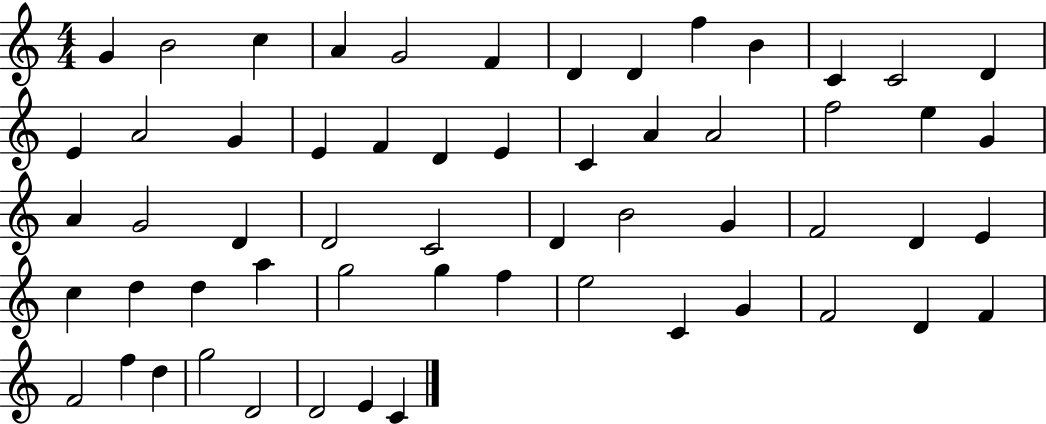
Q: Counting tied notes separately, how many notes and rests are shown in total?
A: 58